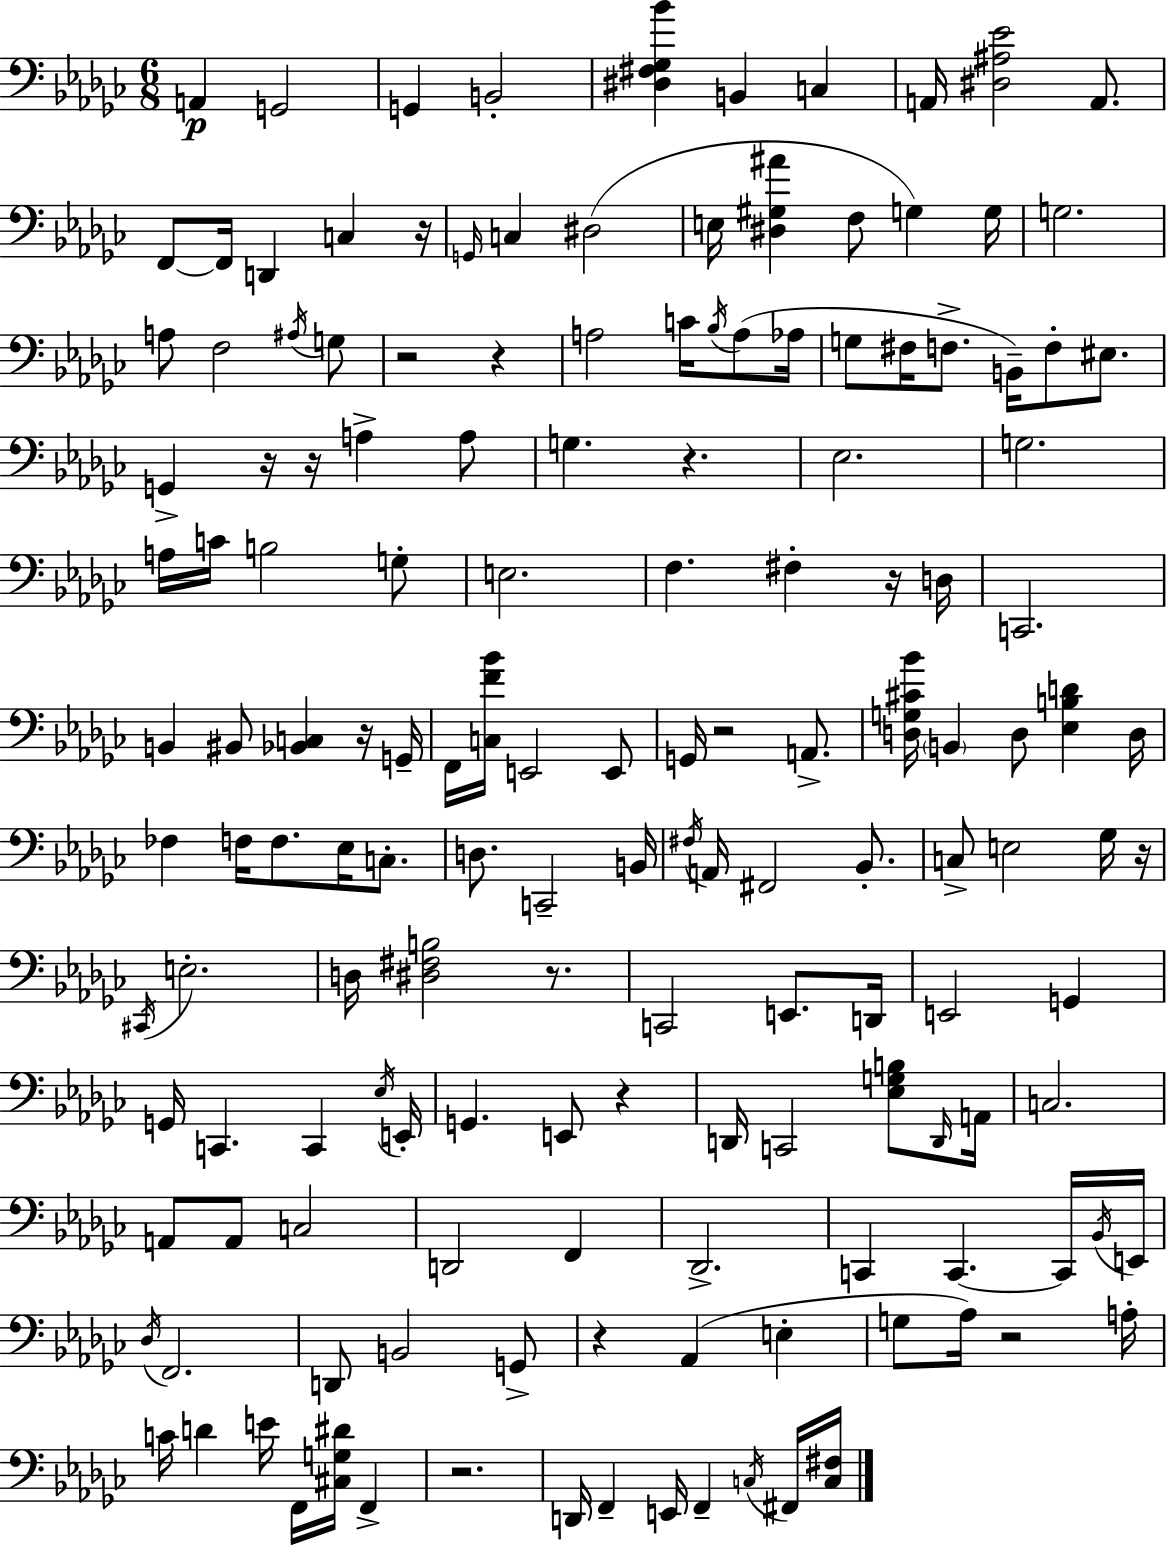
A2/q G2/h G2/q B2/h [D#3,F#3,Gb3,Bb4]/q B2/q C3/q A2/s [D#3,A#3,Eb4]/h A2/e. F2/e F2/s D2/q C3/q R/s {G2/s} C3/q D#3/h E3/s [D#3,G#3,A#4]/q F3/e G3/q G3/s G3/h. A3/e F3/h {A#3/s} G3/e R/h R/q A3/h C4/s {Bb3/s} A3/e Ab3/s G3/e F#3/s F3/e. B2/s F3/e E#3/e. G2/q R/s R/s A3/q A3/e G3/q. R/q. Eb3/h. G3/h. A3/s C4/s B3/h G3/e E3/h. F3/q. F#3/q R/s D3/s C2/h. B2/q B#2/e [Bb2,C3]/q R/s G2/s F2/s [C3,F4,Bb4]/s E2/h E2/e G2/s R/h A2/e. [D3,G3,C#4,Bb4]/s B2/q D3/e [Eb3,B3,D4]/q D3/s Fb3/q F3/s F3/e. Eb3/s C3/e. D3/e. C2/h B2/s {F#3/s} A2/s F#2/h Bb2/e. C3/e E3/h Gb3/s R/s {C#2/s} E3/h. D3/s [D#3,F#3,B3]/h R/e. C2/h E2/e. D2/s E2/h G2/q G2/s C2/q. C2/q {Eb3/s} E2/s G2/q. E2/e R/q D2/s C2/h [Eb3,G3,B3]/e {D2/s} A2/s C3/h. A2/e A2/e C3/h D2/h F2/q Db2/h. C2/q C2/q. C2/s {Bb2/s} E2/s {Db3/s} F2/h. D2/e B2/h G2/e R/q Ab2/q E3/q G3/e Ab3/s R/h A3/s C4/s D4/q E4/s F2/s [C#3,G3,D#4]/s F2/q R/h. D2/s F2/q E2/s F2/q {C3/s} F#2/s [C3,F#3]/s